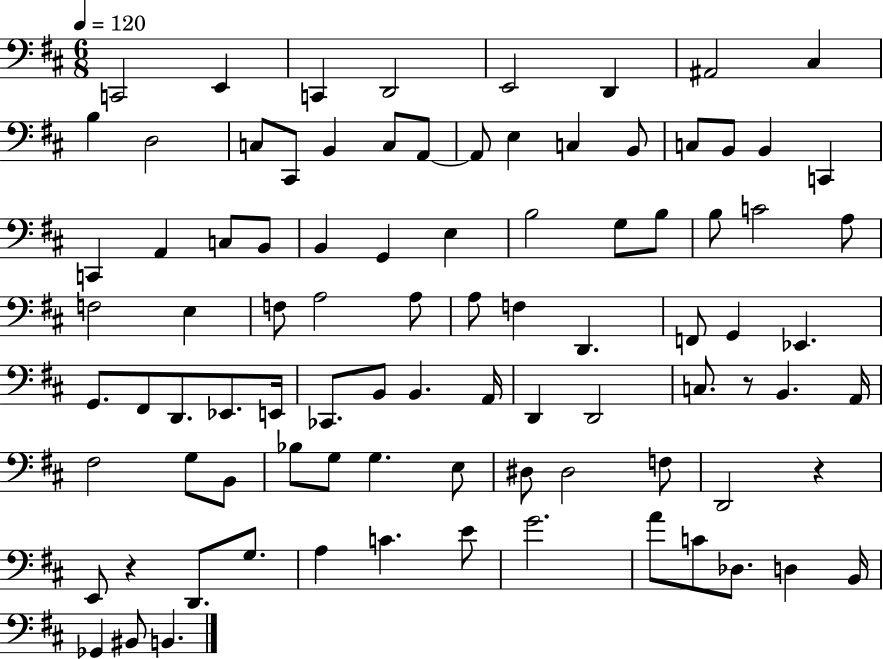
C2/h E2/q C2/q D2/h E2/h D2/q A#2/h C#3/q B3/q D3/h C3/e C#2/e B2/q C3/e A2/e A2/e E3/q C3/q B2/e C3/e B2/e B2/q C2/q C2/q A2/q C3/e B2/e B2/q G2/q E3/q B3/h G3/e B3/e B3/e C4/h A3/e F3/h E3/q F3/e A3/h A3/e A3/e F3/q D2/q. F2/e G2/q Eb2/q. G2/e. F#2/e D2/e. Eb2/e. E2/s Cb2/e. B2/e B2/q. A2/s D2/q D2/h C3/e. R/e B2/q. A2/s F#3/h G3/e B2/e Bb3/e G3/e G3/q. E3/e D#3/e D#3/h F3/e D2/h R/q E2/e R/q D2/e. G3/e. A3/q C4/q. E4/e G4/h. A4/e C4/e Db3/e. D3/q B2/s Gb2/q B#2/e B2/q.